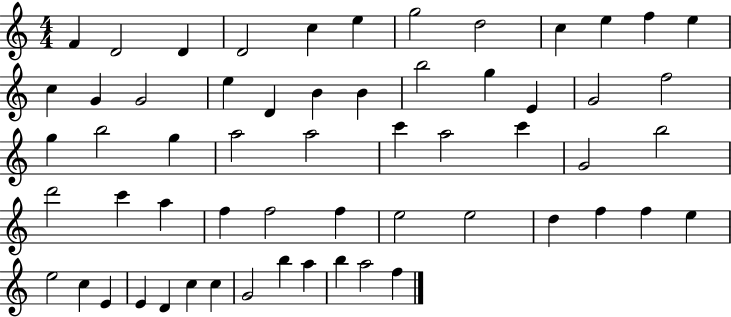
F4/q D4/h D4/q D4/h C5/q E5/q G5/h D5/h C5/q E5/q F5/q E5/q C5/q G4/q G4/h E5/q D4/q B4/q B4/q B5/h G5/q E4/q G4/h F5/h G5/q B5/h G5/q A5/h A5/h C6/q A5/h C6/q G4/h B5/h D6/h C6/q A5/q F5/q F5/h F5/q E5/h E5/h D5/q F5/q F5/q E5/q E5/h C5/q E4/q E4/q D4/q C5/q C5/q G4/h B5/q A5/q B5/q A5/h F5/q